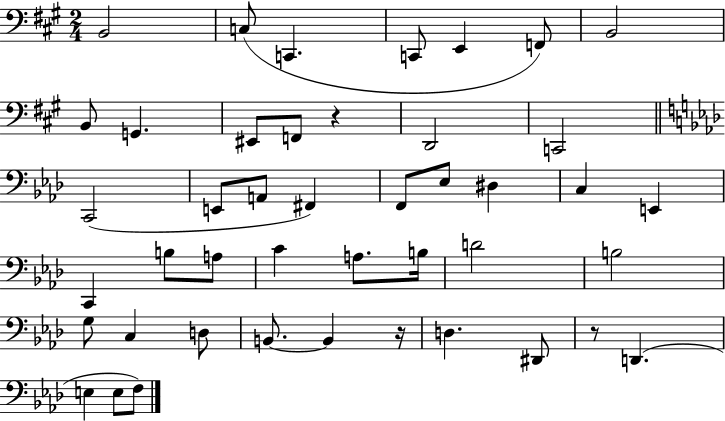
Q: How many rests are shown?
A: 3